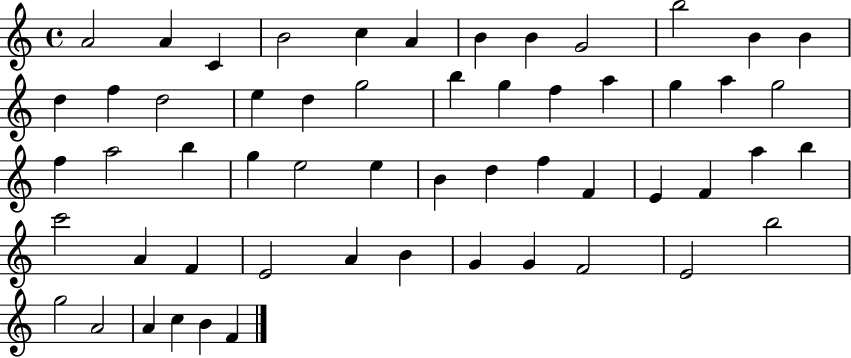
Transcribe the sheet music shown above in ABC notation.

X:1
T:
M:C
L:1/8
K:C
A4 A2 C2 | B4 c2 A2 | B2 B2 G4 | b4 B2 B2 |
d2 f2 d4 | e2 d2 g4 | b2 g2 f2 a2 | g2 a2 g4 |
f2 a4 b2 | g2 e4 e2 | B2 d2 f2 F2 | E2 F2 a2 b2 |
c'4 A2 F2 | E4 A2 B2 | G2 G2 F4 | E4 b4 |
g4 A4 | A2 c2 B2 F2 |]